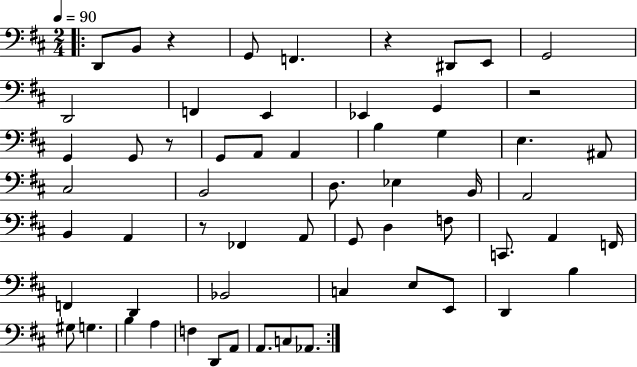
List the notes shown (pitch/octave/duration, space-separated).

D2/e B2/e R/q G2/e F2/q. R/q D#2/e E2/e G2/h D2/h F2/q E2/q Eb2/q G2/q R/h G2/q G2/e R/e G2/e A2/e A2/q B3/q G3/q E3/q. A#2/e C#3/h B2/h D3/e. Eb3/q B2/s A2/h B2/q A2/q R/e Fb2/q A2/e G2/e D3/q F3/e C2/e. A2/q F2/s F2/q D2/q Bb2/h C3/q E3/e E2/e D2/q B3/q G#3/e G3/q. B3/q A3/q F3/q D2/e A2/e A2/e. C3/e Ab2/e.